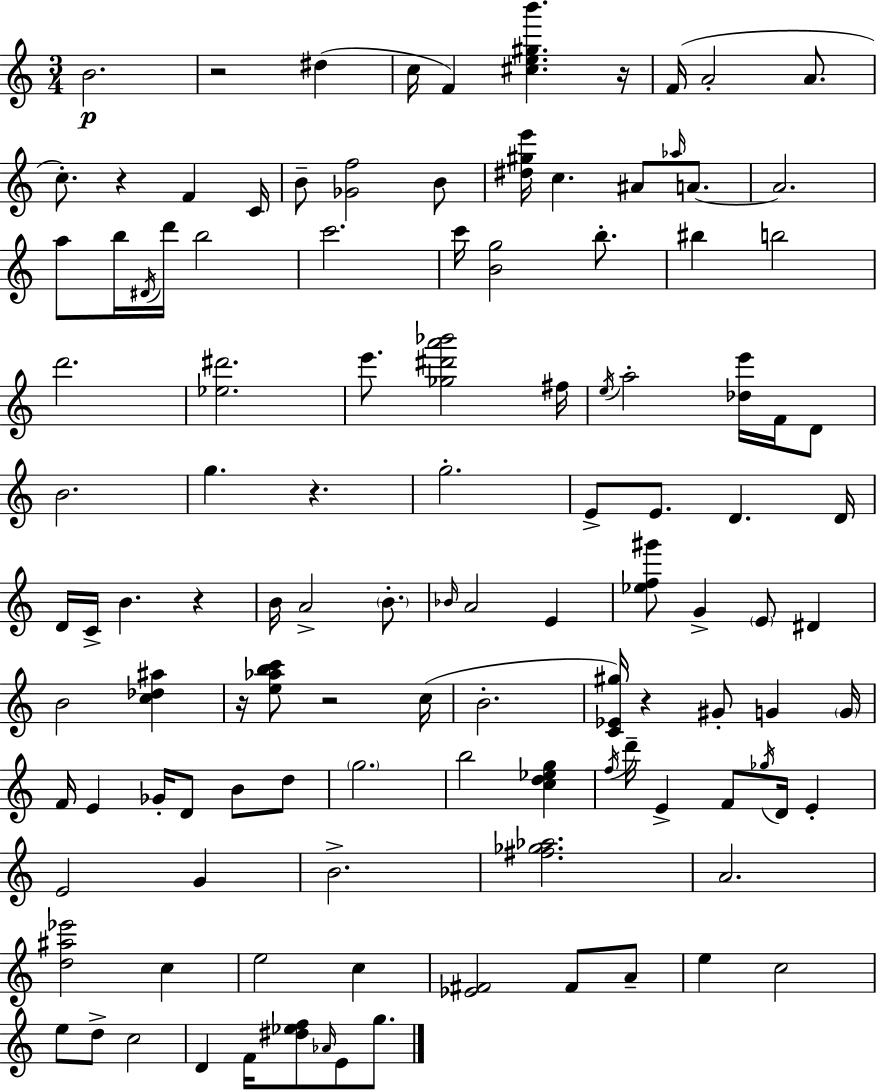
{
  \clef treble
  \numericTimeSignature
  \time 3/4
  \key a \minor
  b'2.\p | r2 dis''4( | c''16 f'4) <cis'' e'' gis'' b'''>4. r16 | f'16( a'2-. a'8. | \break c''8.-.) r4 f'4 c'16 | b'8-- <ges' f''>2 b'8 | <dis'' gis'' e'''>16 c''4. ais'8 \grace { aes''16 } a'8.~ | a'2. | \break a''8 b''16 \acciaccatura { dis'16 } d'''16 b''2 | c'''2. | c'''16 <b' g''>2 b''8.-. | bis''4 b''2 | \break d'''2. | <ees'' dis'''>2. | e'''8. <ges'' dis''' a''' bes'''>2 fis''16 | \acciaccatura { e''16 } a''2-. <des'' e'''>16 f'16 d'8 | \break b'2. | g''4. r4. | g''2.-. | e'8-> e'8. d'4. d'16 | \break d'16 c'16-> b'4. r4 | b'16 a'2-> \parenthesize b'8.-. | \grace { bes'16 } a'2 e'4 | <ees'' f'' gis'''>8 g'4-> \parenthesize e'8 dis'4 | \break b'2 <c'' des'' ais''>4 | r16 <e'' aes'' b'' c'''>8 r2 c''16( | b'2.-. | <c' ees' gis''>16) r4 gis'8-. g'4 \parenthesize g'16 | \break f'16 e'4 ges'16-. d'8 b'8 d''8 | \parenthesize g''2. | b''2 <c'' d'' ees'' g''>4 | \acciaccatura { f''16 } d'''16-- e'4-> f'8 \acciaccatura { ges''16 } d'16 e'4-. | \break e'2 g'4 | b'2.-> | <fis'' ges'' aes''>2. | a'2. | \break <d'' ais'' ees'''>2 c''4 | e''2 c''4 | <ees' fis'>2 fis'8 a'8-- | e''4 c''2 | \break e''8 d''8-> c''2 | d'4 f'16 <dis'' ees'' f''>8 \grace { aes'16 } e'8 g''8. | \bar "|."
}